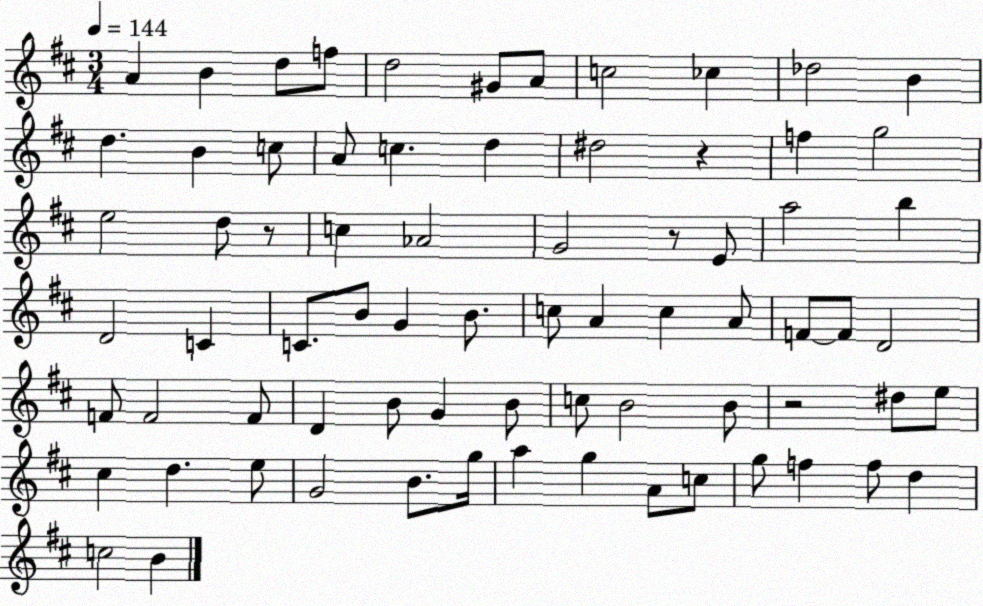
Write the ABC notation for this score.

X:1
T:
M:3/4
L:1/8
Q:1/4=144
K:D
A2 B2 d =f | d4 ^G A | =c4 _c2 | _d4 B2 |
d3 B2 =c | A =c3 d2 | ^d4 z2 | =f2 g4 |
e4 d z | =c2 _A4 | G4 z E | a4 b2 |
D4 =C2 | =C3/2 B G2 B3/2 | =c A2 =c2 A | =F- =F D4 |
=F =F4 =F | D2 B G2 B | =c B4 B | z4 ^d e |
c2 d3 e | G4 B3/2 g/2 | a2 g2 A =c | g =f2 =f d2 |
=c4 B2 |]